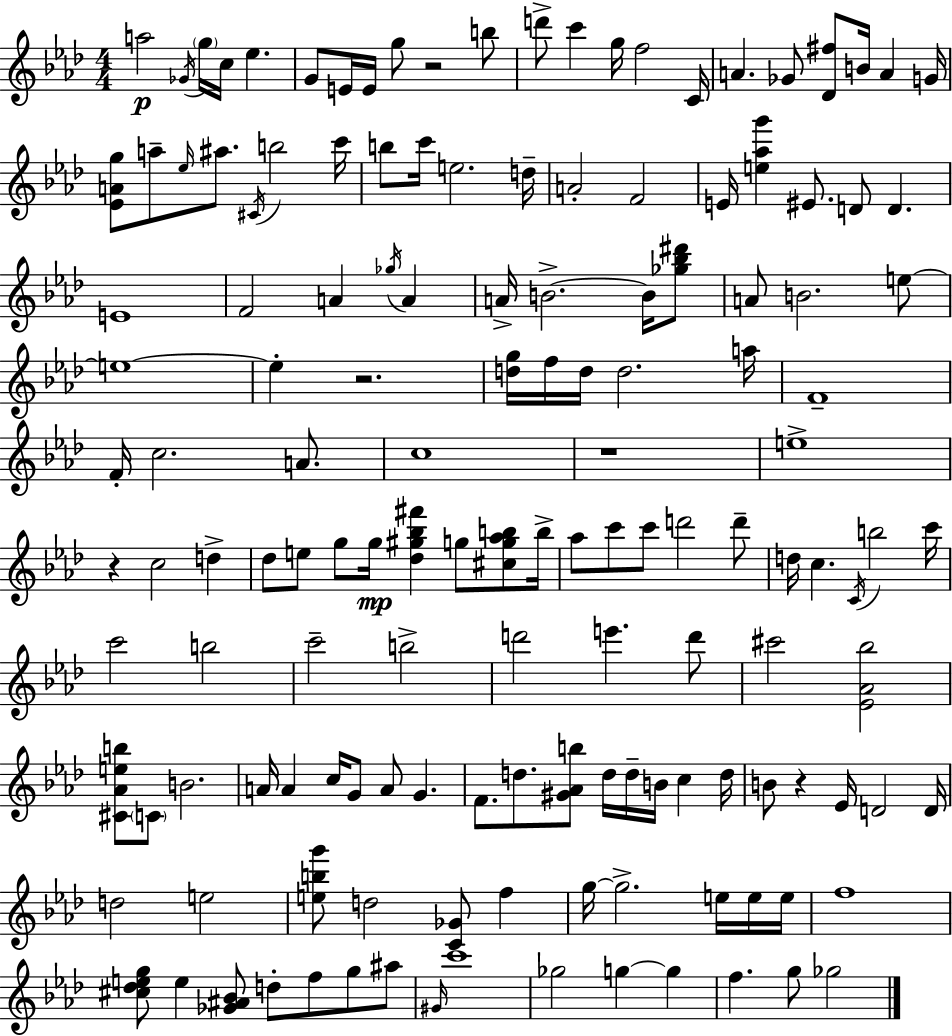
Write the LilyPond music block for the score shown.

{
  \clef treble
  \numericTimeSignature
  \time 4/4
  \key aes \major
  a''2\p \acciaccatura { ges'16 } \parenthesize g''16 c''16 ees''4. | g'8 e'16 e'16 g''8 r2 b''8 | d'''8-> c'''4 g''16 f''2 c'16 | a'4. ges'8 <des' fis''>8 b'16 a'4 g'16 | \break <ees' a' g''>8 a''8-- \grace { ees''16 } ais''8. \acciaccatura { cis'16 } b''2 c'''16 | b''8 c'''16 e''2. d''16-- | a'2-. f'2 | e'16 <e'' aes'' g'''>4 eis'8. d'8 d'4. | \break e'1 | f'2 a'4 \acciaccatura { ges''16 } a'4 | a'16-> b'2.->~ b'16 <ges'' bes'' dis'''>8 | a'8 b'2. e''8~ | \break e''1~ | e''4-. r2. | <d'' g''>16 f''16 d''16 d''2. a''16 | f'1-- | \break f'16-. c''2. a'8. | c''1 | r1 | e''1-> | \break r4 c''2 d''4-> | des''8 e''8 g''8 g''16\mp <des'' gis'' bes'' fis'''>4 g''8 <cis'' g'' aes'' b''>8 b''16-> | aes''8 c'''8 c'''8 d'''2 d'''8-- | d''16 c''4. \acciaccatura { c'16 } b''2 c'''16 | \break c'''2 b''2 | c'''2-- b''2-> | d'''2 e'''4. d'''8 | cis'''2 <ees' aes' bes''>2 | \break <cis' aes' e'' b''>8 \parenthesize c'8 b'2. | a'16 a'4 c''16 g'8 a'8 g'4. | f'8. d''8. <gis' aes' b''>8 d''16 d''16-- b'16 c''4 d''16 | b'8 r4 ees'16 d'2 d'16 | \break d''2 e''2 | <e'' b'' g'''>8 d''2 <c' ges'>8 f''4 | g''16~ g''2.-> e''16 e''16 e''16 | f''1 | \break <cis'' des'' e'' g''>8 e''4 <ges' ais' bes'>8 d''8-. f''8 g''8 ais''8 | \grace { gis'16 } c'''1 | ges''2 g''4~ g''4 | f''4. g''8 ges''2 | \break \bar "|."
}